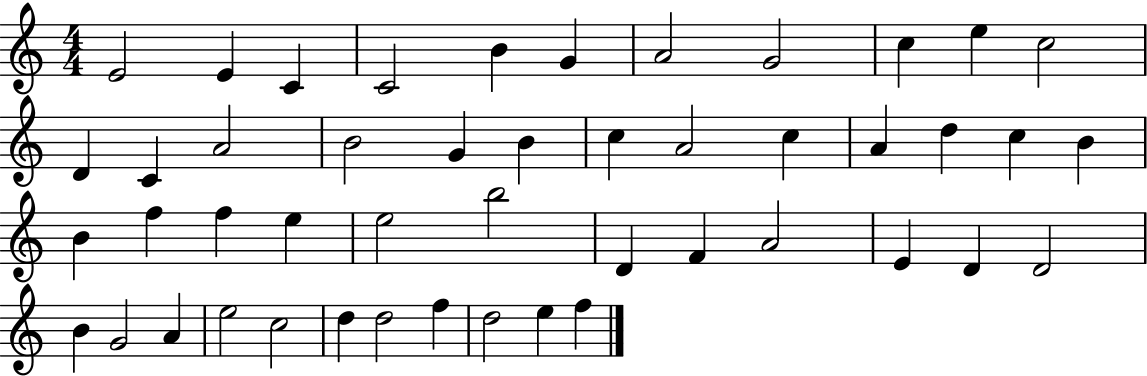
E4/h E4/q C4/q C4/h B4/q G4/q A4/h G4/h C5/q E5/q C5/h D4/q C4/q A4/h B4/h G4/q B4/q C5/q A4/h C5/q A4/q D5/q C5/q B4/q B4/q F5/q F5/q E5/q E5/h B5/h D4/q F4/q A4/h E4/q D4/q D4/h B4/q G4/h A4/q E5/h C5/h D5/q D5/h F5/q D5/h E5/q F5/q